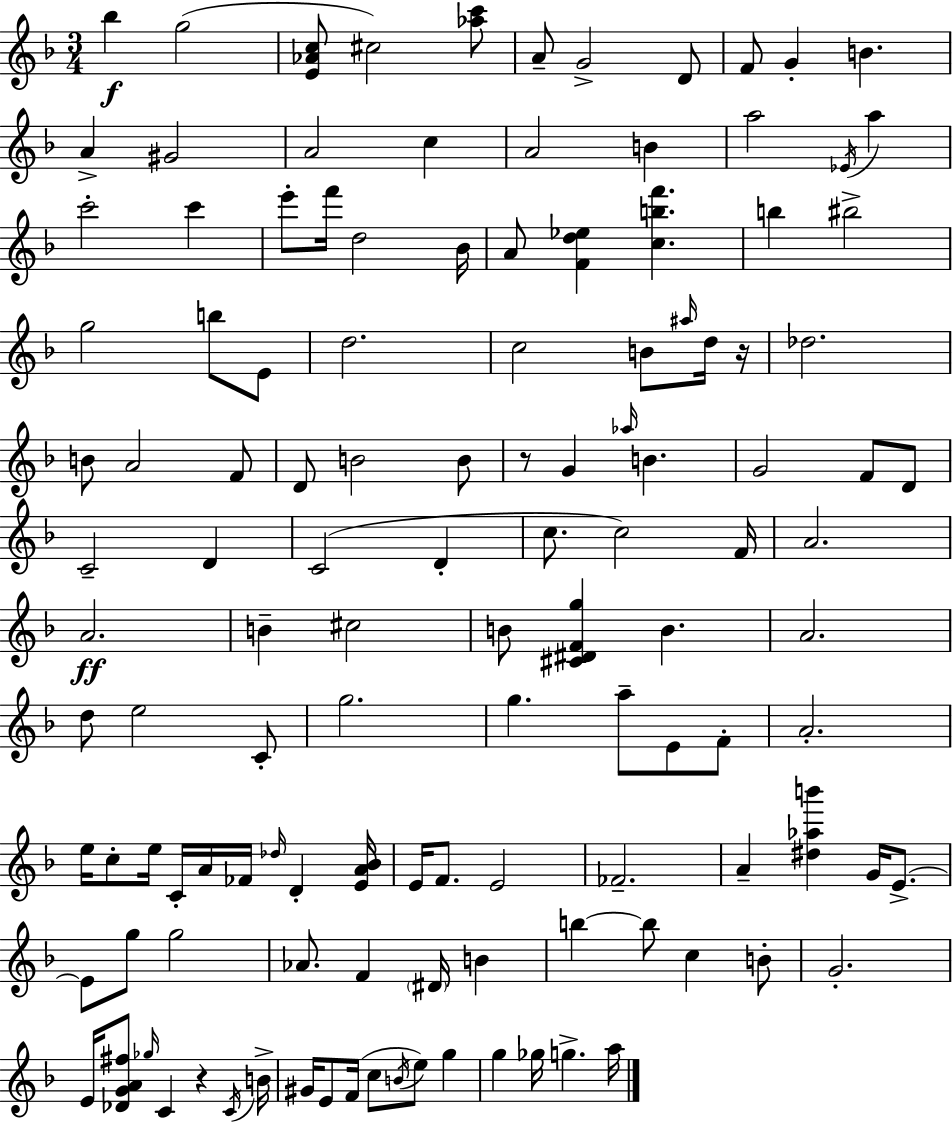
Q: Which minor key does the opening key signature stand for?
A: D minor